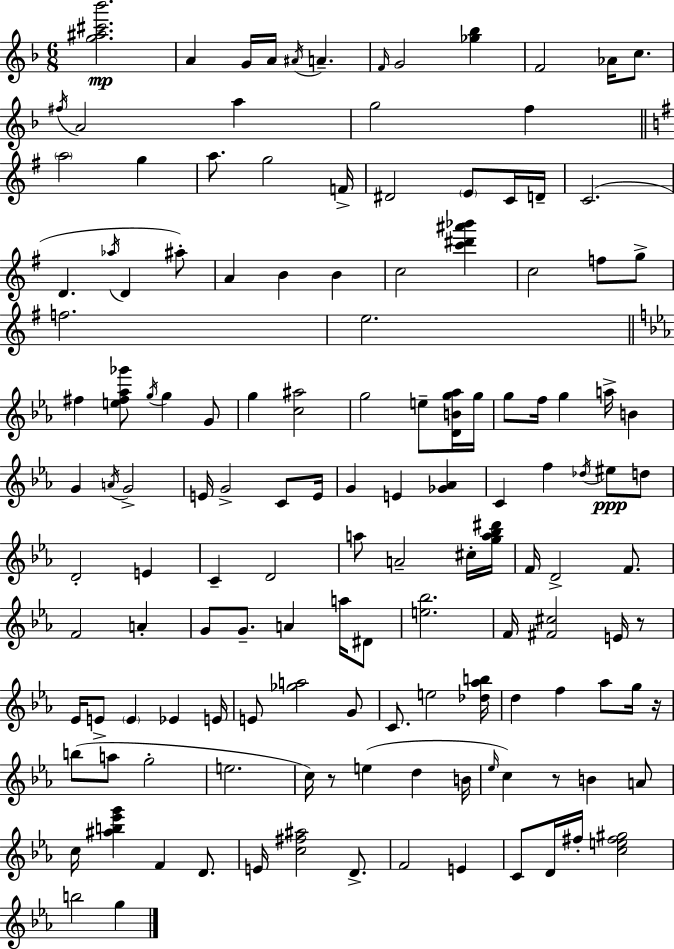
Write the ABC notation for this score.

X:1
T:
M:6/8
L:1/8
K:Dm
!mp![g^a^c'b']6 | A2 G/2 A/2 {/^A/2} !tenuto!=A3 | {F/2} G4 [_gb]2 | F4 _A/2 c3/2 |
{/^f/2} A4 a2 | g4 f2 ||
K:Em
a4 g2 | a3/2 g4 !accent!=F/2 | ^D4 E C/2 !tenuto!=D/2 | (C6 |
D3 {/_a/2} D2 .^a) | A2 B2 B2 | c4 [c'^d'^a'_b']2 | c4 =f !accent!g |
=f6 | e6 ||
K:Eb
^f2 [=e^fa_g'] {/=g/2} =g2 =G | g2 [c^a]4 | g4 !tenuto!=e [D=Bga]/2 g/2 | g f/2 g2 !accent!=a/2 =B2 |
G2 {/=A/2} !accent!G4 | =E/2 !accent!G4 C =E/2 | G2 =E2 [_GA]2 | C2 f2 {/_d/2} !ppp!^e =d |
.D4 =E2 | !tenuto!C2 D4 | =a !tenuto!=A4 .^c/2 [g=ab^d']/2 | F/2 !accent!D4 F3/2 |
F4 .=A2 | G !tenuto!G3/2 =A2 =a/2 ^D | [=eb]6 | F/2 [^F^c]4 =E/2 z |
E/2 !accent!=E =E2 _E2 =E/2 | =E [_g=a]4 =G | C3/2 =e4 [_da=b]/2 | d2 f2 a g/2 z/2 |
(=b =a .g4 | =e6 | c/2) z (=e2 d2 =B/2 | {e/2} c2) z =B2 =A |
c/2 [^a=be'g']2 F2 D3/2 | =E/2 [c^f^a]4 !accent!D3/2 | F4 =E2 | C D/2 .^f/2 [c=e^f^g]4 |
=b4 g2 |]